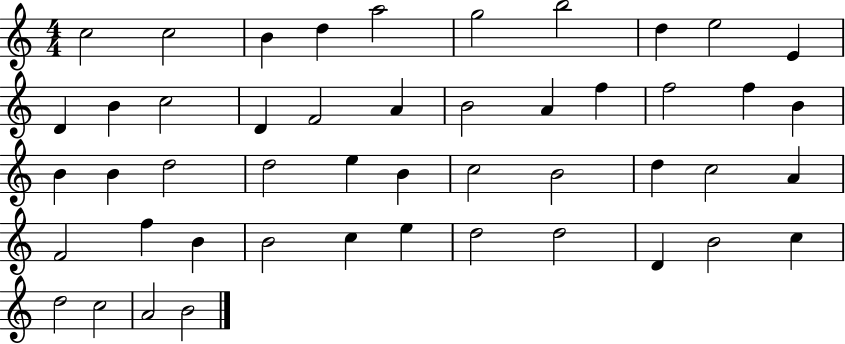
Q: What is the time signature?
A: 4/4